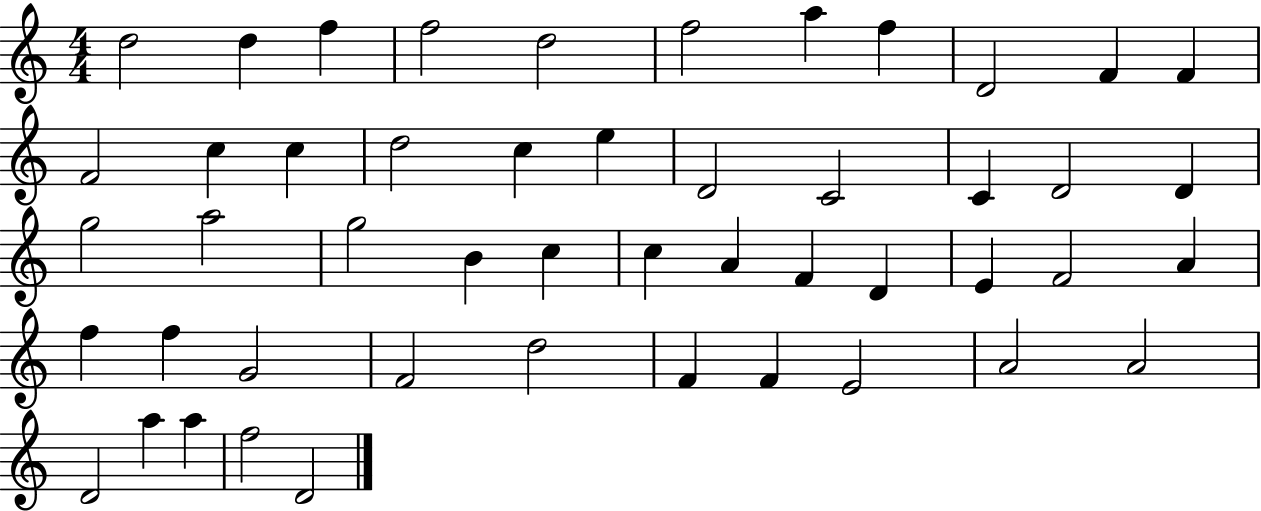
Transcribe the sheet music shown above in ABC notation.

X:1
T:
M:4/4
L:1/8
K:C
d4 d2 f2 | f4 d4 | f4 a2 f2 | D4 F2 F2 |
F4 c2 c2 | d4 c2 e2 | D4 C4 | C2 D4 D2 |
g4 a4 | g4 B2 c2 | c2 A2 F2 D2 | E2 F4 A2 |
f2 f2 G4 | F4 d4 | F2 F2 E4 | A4 A4 |
D4 a2 a2 | f4 D4 |]